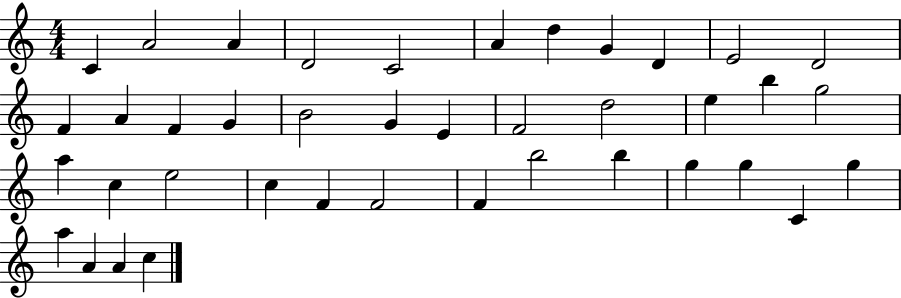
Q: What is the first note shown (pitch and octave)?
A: C4